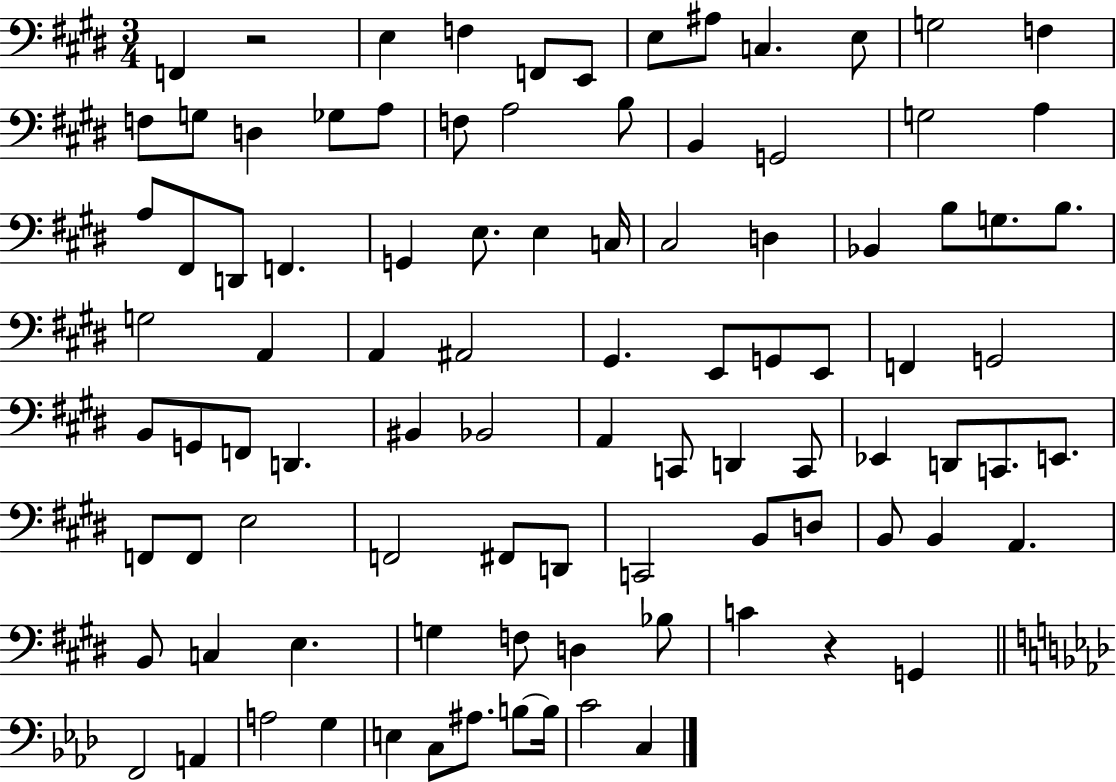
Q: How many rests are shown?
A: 2